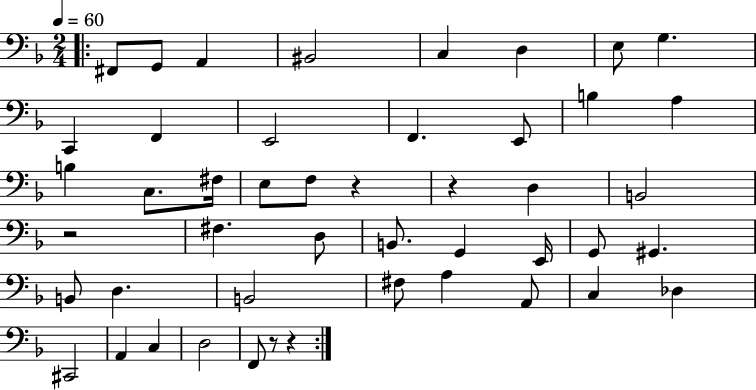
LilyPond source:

{
  \clef bass
  \numericTimeSignature
  \time 2/4
  \key f \major
  \tempo 4 = 60
  \repeat volta 2 { \bar ".|:" fis,8 g,8 a,4 | bis,2 | c4 d4 | e8 g4. | \break c,4 f,4 | e,2 | f,4. e,8 | b4 a4 | \break b4 c8. fis16 | e8 f8 r4 | r4 d4 | b,2 | \break r2 | fis4. d8 | b,8. g,4 e,16 | g,8 gis,4. | \break b,8 d4. | b,2 | fis8 a4 a,8 | c4 des4 | \break cis,2 | a,4 c4 | d2 | f,8 r8 r4 | \break }
}